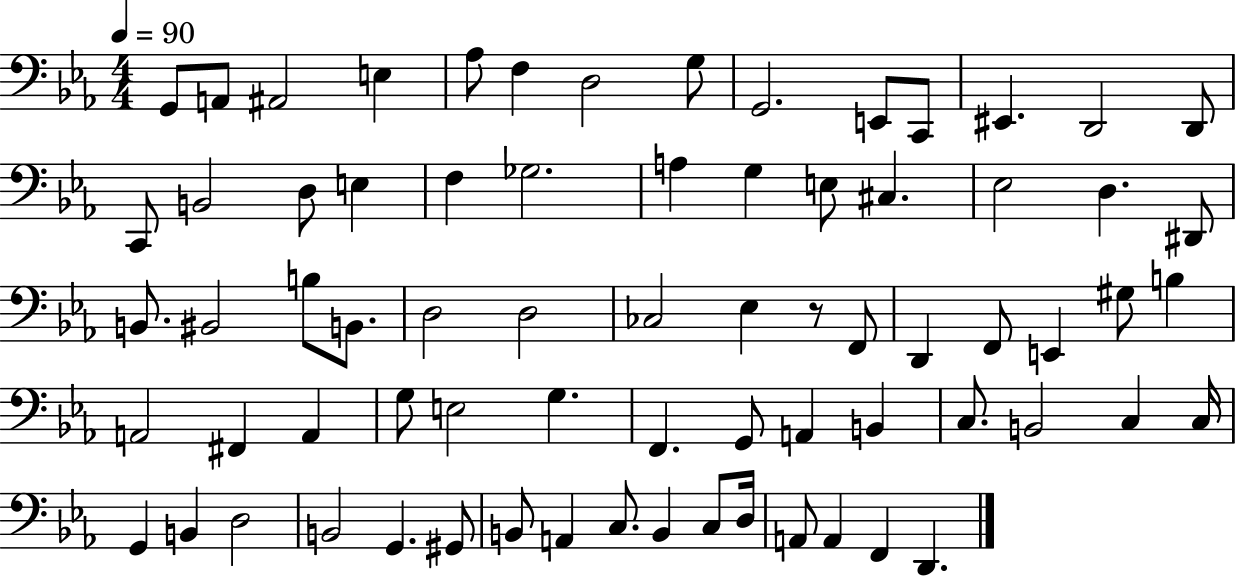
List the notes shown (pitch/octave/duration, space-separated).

G2/e A2/e A#2/h E3/q Ab3/e F3/q D3/h G3/e G2/h. E2/e C2/e E#2/q. D2/h D2/e C2/e B2/h D3/e E3/q F3/q Gb3/h. A3/q G3/q E3/e C#3/q. Eb3/h D3/q. D#2/e B2/e. B#2/h B3/e B2/e. D3/h D3/h Cb3/h Eb3/q R/e F2/e D2/q F2/e E2/q G#3/e B3/q A2/h F#2/q A2/q G3/e E3/h G3/q. F2/q. G2/e A2/q B2/q C3/e. B2/h C3/q C3/s G2/q B2/q D3/h B2/h G2/q. G#2/e B2/e A2/q C3/e. B2/q C3/e D3/s A2/e A2/q F2/q D2/q.